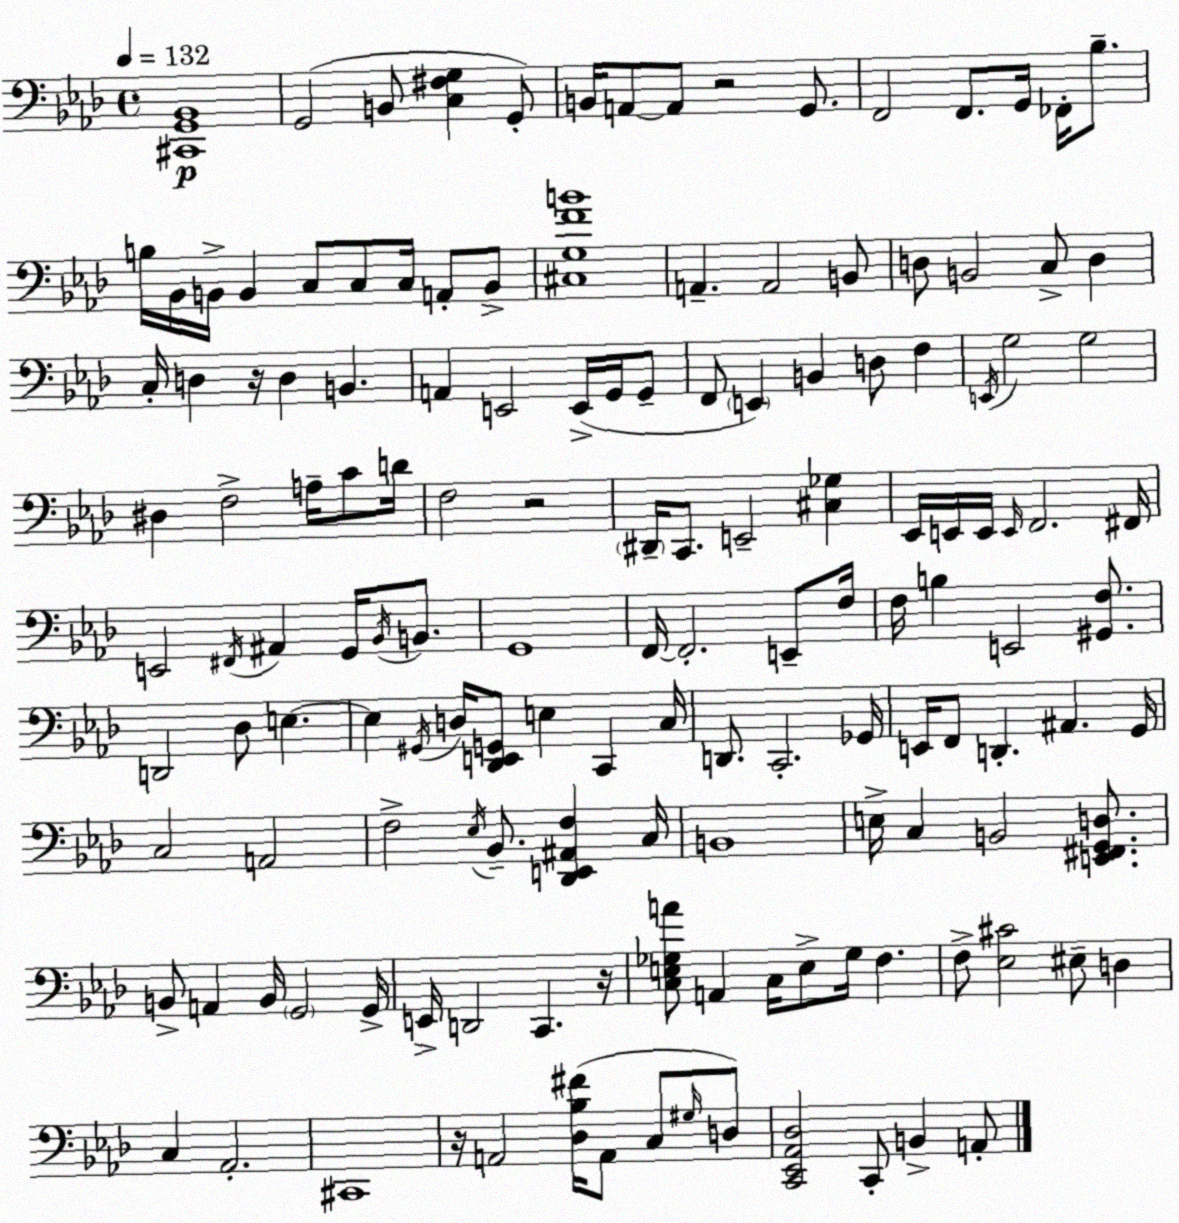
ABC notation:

X:1
T:
M:C
L:1/8
Q:1/4=132
K:Fm clef=bass
!p![^C,,G,,B,,]8 | (G,,4 =B,, [C,^F,G,]2 .G,,) | =B,,/2 =A,,- =A,, z4 G,,3/2 | F,,4 F,,3/2 G,,/2 ._F,,/2 !tenuto!B,3/2 |
=B,/2 _B,,/2 !accent!=B,,/2 =B,,2 C, C, C,/2 .=A,, !accent!=B,, | [^C,G,F=B]8 | !tenuto!=A,,3 =A,,4 =B,, | =D, =B,,4 !accent!C, =D,2 |
.C,/2 =D,2 z/2 =D,2 =B,,3 | =A,,2 =E,,4 (!accent!=E,,/2 G,,/2 !tenuto!G,, | F,, =E,,2) =B,,2 =D, F,2 | {/=E,,/2} G,4 G,4 |
^D,2 !accent!F,4 !tenuto!=A,/2 C =D/2 | F,4 z4 | !tenuto!^D,,/2 C,,3/2 !tenuto!=E,,4 [^C,_G,]2 | E,,/2 =E,,/2 =E,,/2 {=E,,/2} F,,6 ^F,,/2 |
=E,,4 {/^F,,/2} ^A,,2 G,,/2 {/B,,/2} =B,,3/2 | G,,8 | F,,/2- .F,,6 !tenuto!=E,, F,/2 | F,/2 =B,2 =E,,4 [^G,,F,]3/2 |
=D,,4 _D, =E,3- | =E,2 {/^G,,/2} =D,/2 [_D,,=E,,=G,,] =E,2 C,,2 C,/2 | =D,,3/2 .C,,6 _G,,/2 | =E,,/2 F,, .=D,,3 ^A,,3 G,,/2 |
C,4 =A,,4 | !accent!F,4 {/E,/2} !tenuto!B,,3/2 [D,,=E,,^A,,F,]2 C,/2 | =B,,8 | !accent!=E,/2 C,2 =B,,4 [=E,,^F,,G,,=D,]3/2 |
!accent!=B,, =A,,2 =B,,/2 G,,4 !accent!G,,/2 | !accent!=E,,/2 =D,,4 C,,3 z/2 | [C,=E,_G,=A] =A,,2 C,/2 !accent!=E, _G,/2 F,3 | !accent!F, [E,^C]4 !tenuto!^E, =D,2 |
C,2 .A,,6 | ^C,,8 | z/2 =A,,4 ([D,B,^F]/2 =A,, C, {^G,/2} =D,) | [C,,E,,A,,D,]4 .C,, !accent!=B,,2 .=A,, |]